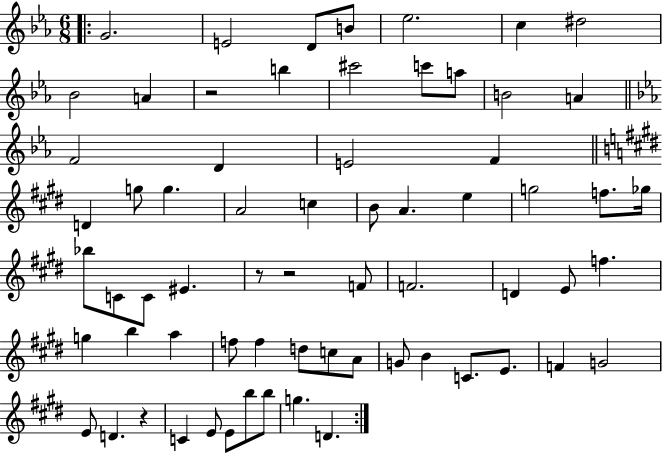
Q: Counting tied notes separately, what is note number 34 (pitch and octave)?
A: E#4